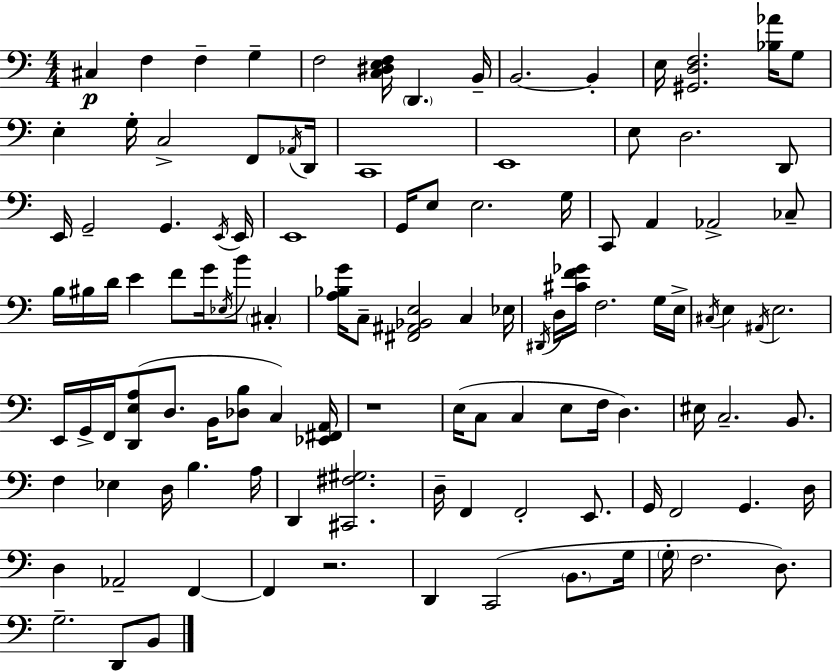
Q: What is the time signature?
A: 4/4